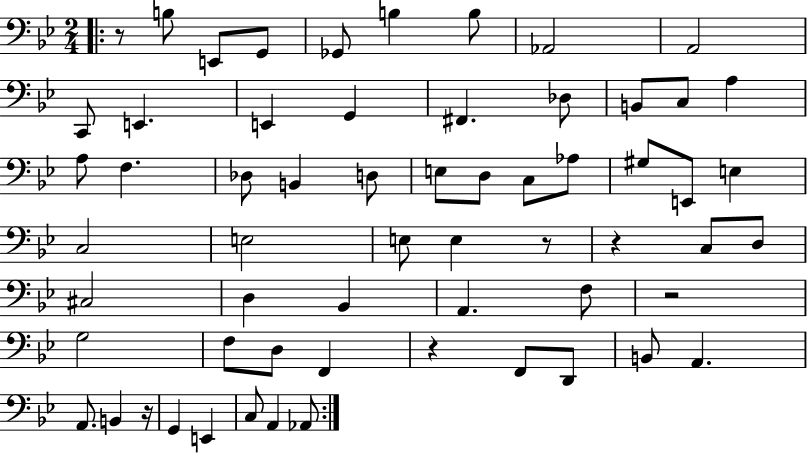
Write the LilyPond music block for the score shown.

{
  \clef bass
  \numericTimeSignature
  \time 2/4
  \key bes \major
  \repeat volta 2 { \bar ".|:" r8 b8 e,8 g,8 | ges,8 b4 b8 | aes,2 | a,2 | \break c,8 e,4. | e,4 g,4 | fis,4. des8 | b,8 c8 a4 | \break a8 f4. | des8 b,4 d8 | e8 d8 c8 aes8 | gis8 e,8 e4 | \break c2 | e2 | e8 e4 r8 | r4 c8 d8 | \break cis2 | d4 bes,4 | a,4. f8 | r2 | \break g2 | f8 d8 f,4 | r4 f,8 d,8 | b,8 a,4. | \break a,8. b,4 r16 | g,4 e,4 | c8 a,4 aes,8 | }
}